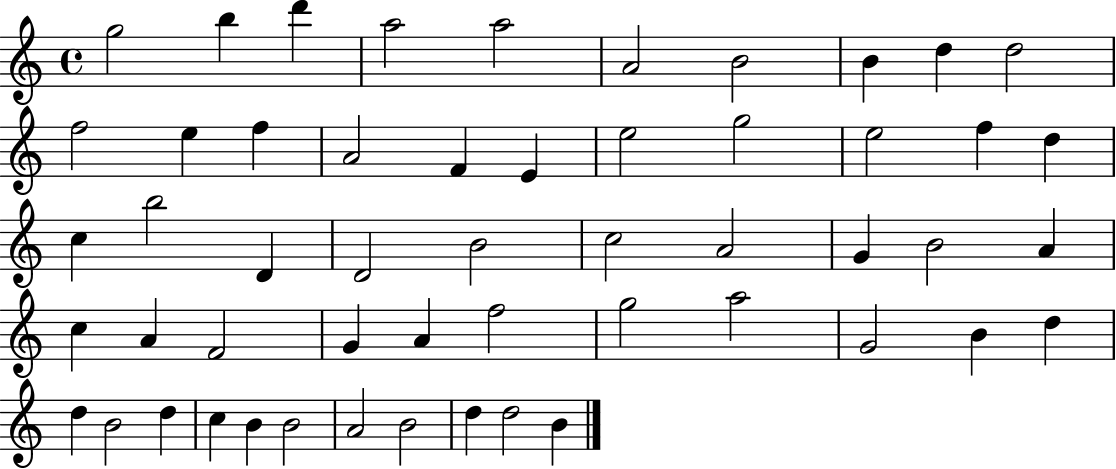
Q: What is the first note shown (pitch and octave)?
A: G5